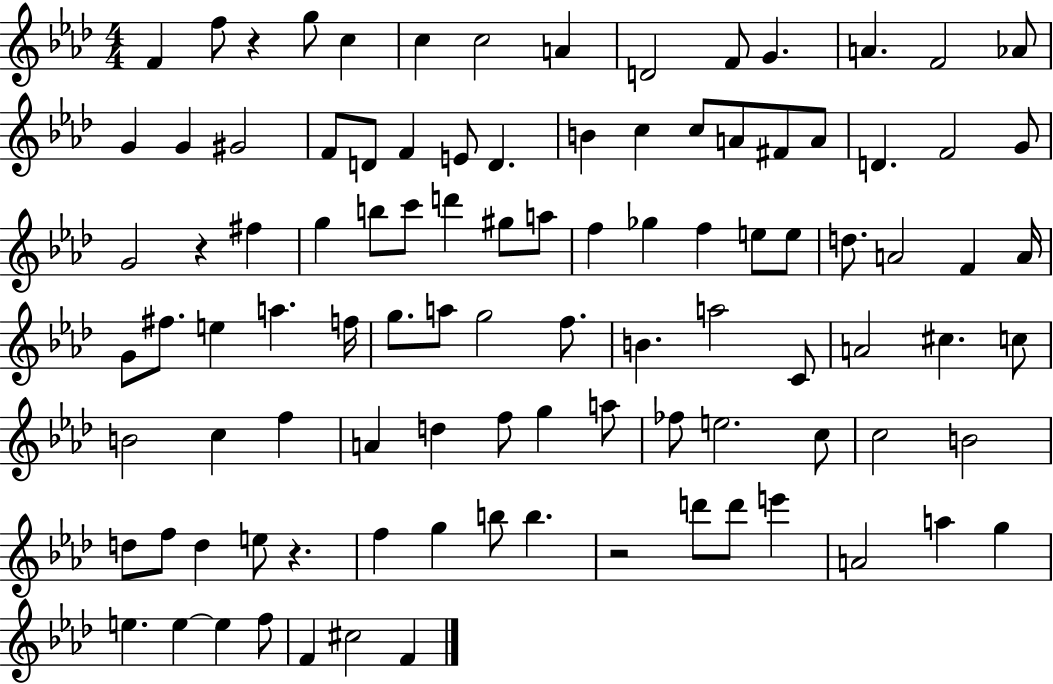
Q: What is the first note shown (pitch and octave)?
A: F4